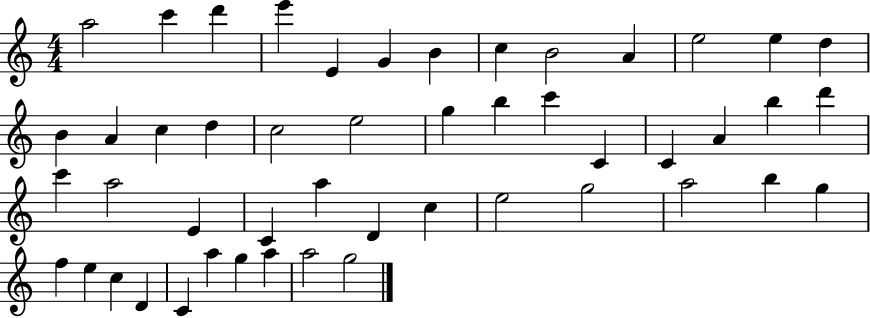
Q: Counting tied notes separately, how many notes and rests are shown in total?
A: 49